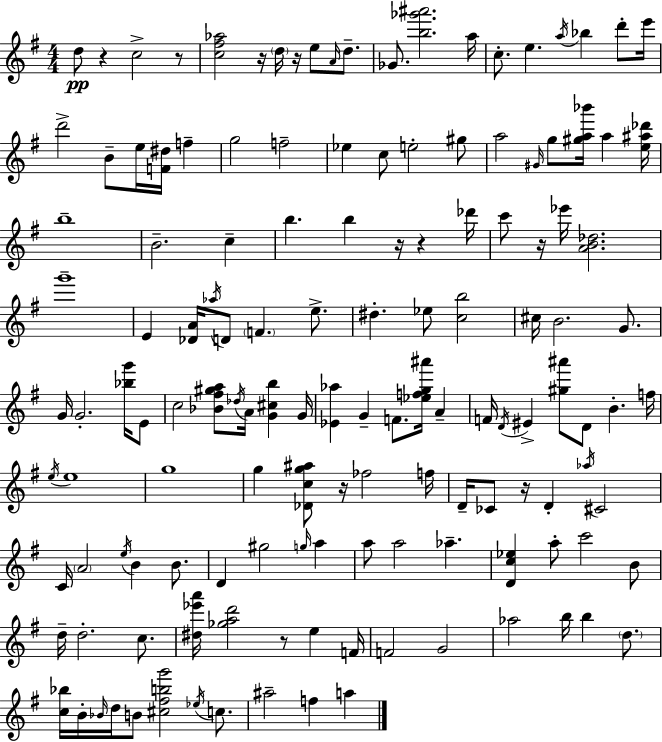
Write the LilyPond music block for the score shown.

{
  \clef treble
  \numericTimeSignature
  \time 4/4
  \key e \minor
  d''8\pp r4 c''2-> r8 | <c'' fis'' aes''>2 r16 \parenthesize d''16 r16 e''8 \grace { a'16 } d''8.-- | ges'8. <b'' ges''' ais'''>2. a''16 | c''8.-. e''4. \acciaccatura { a''16 } bes''4 d'''8-. e'''16 | \break d'''2-> b'8-- e''16 <f' dis''>16 f''4-- | g''2 f''2-- | ees''4 c''8 e''2-. gis''8 | a''2 \grace { gis'16 } g''8 <gis'' a'' bes'''>16 a''4 <e'' ais'' des'''>16 | \break b''1-- | b'2.-- c''4-- | b''4. b''4 r16 r4 des'''16 | c'''8 r16 ees'''16 <a' b' des''>2. | \break g'''1-- | e'4 <des' a'>16 \acciaccatura { aes''16 } d'8 \parenthesize f'4. e''8.-> | dis''4.-. ees''8 <c'' b''>2 | cis''16 b'2. g'8. | \break g'16 g'2.-. <bes'' g'''>16 e'8 | c''2 <bes' fis'' gis'' a''>8 \acciaccatura { des''16 } a'16 <g' cis'' b''>4 g'16 | <ees' aes''>4 g'4-- f'8. <ees'' f'' g'' ais'''>16 a'4-- | f'16 \acciaccatura { d'16 } eis'4-> <gis'' ais'''>8 d'8 b'4.-. f''16 | \break \acciaccatura { e''16 } e''1 | g''1 | g''4 <des' c'' g'' ais''>8 r16 fes''2 f''16 | d'16-- ces'8 r16 d'4-. \acciaccatura { aes''16 } cis'2 | \break c'16 \parenthesize a'2 \acciaccatura { e''16 } b'4 b'8. | d'4 gis''2 \grace { g''16 } a''4 | a''8 a''2 aes''4.-- | <d' c'' ees''>4 a''8-. c'''2 b'8 | \break d''16-- d''2.-. c''8. | <dis'' ees''' a'''>16 <ges'' a'' d'''>2 r8 e''4 f'16 | f'2 g'2 | aes''2 b''16 b''4 \parenthesize d''8. | \break <c'' bes''>16 b'16-. \grace { bes'16 } d''16 b'8 <cis'' fis'' b'' g'''>2 \acciaccatura { ees''16 } c''8. | ais''2-- f''4 a''4 | \bar "|."
}